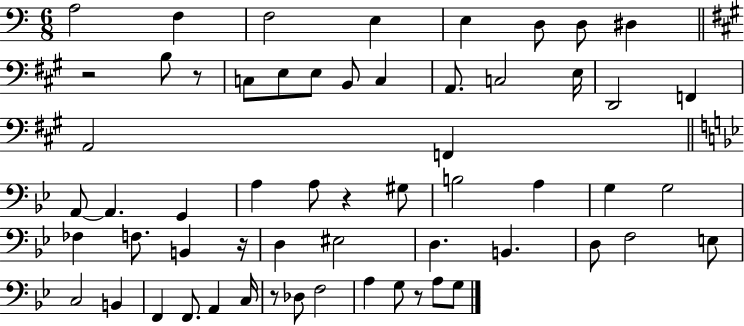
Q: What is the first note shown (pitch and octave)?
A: A3